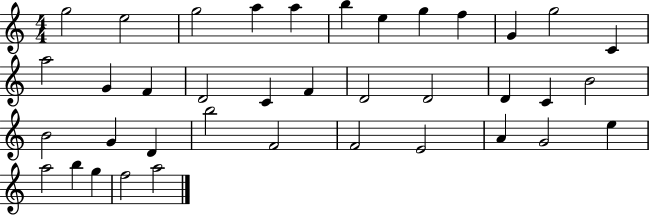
{
  \clef treble
  \numericTimeSignature
  \time 4/4
  \key c \major
  g''2 e''2 | g''2 a''4 a''4 | b''4 e''4 g''4 f''4 | g'4 g''2 c'4 | \break a''2 g'4 f'4 | d'2 c'4 f'4 | d'2 d'2 | d'4 c'4 b'2 | \break b'2 g'4 d'4 | b''2 f'2 | f'2 e'2 | a'4 g'2 e''4 | \break a''2 b''4 g''4 | f''2 a''2 | \bar "|."
}